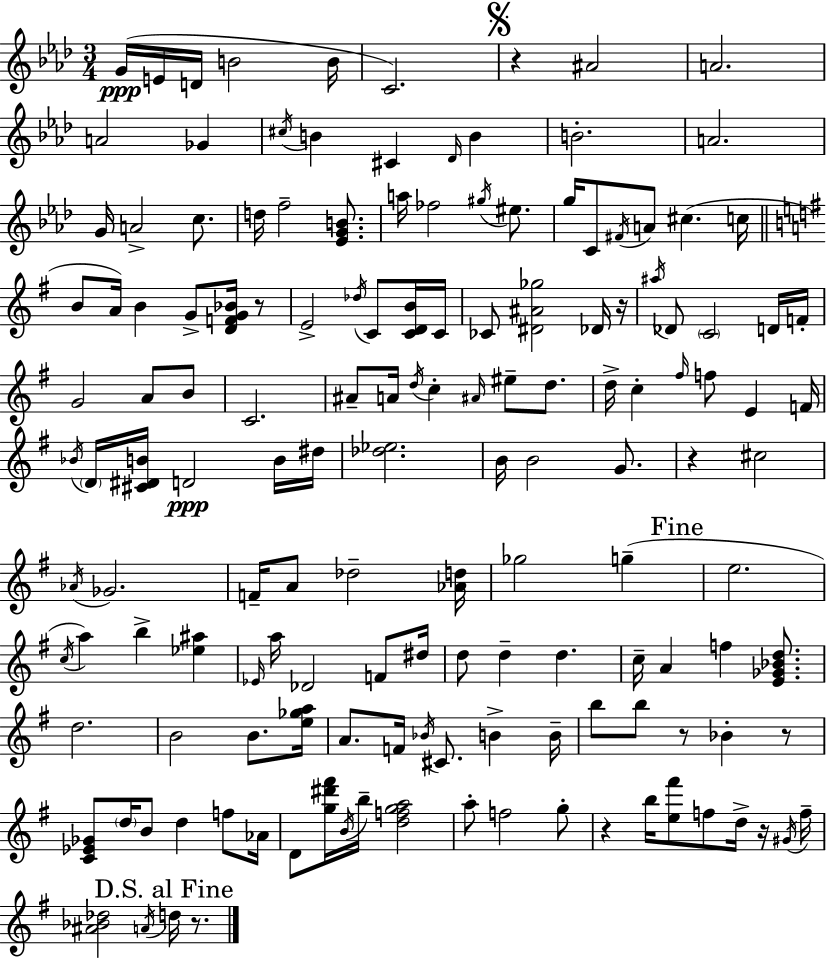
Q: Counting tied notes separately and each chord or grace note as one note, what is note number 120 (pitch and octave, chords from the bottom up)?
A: B4